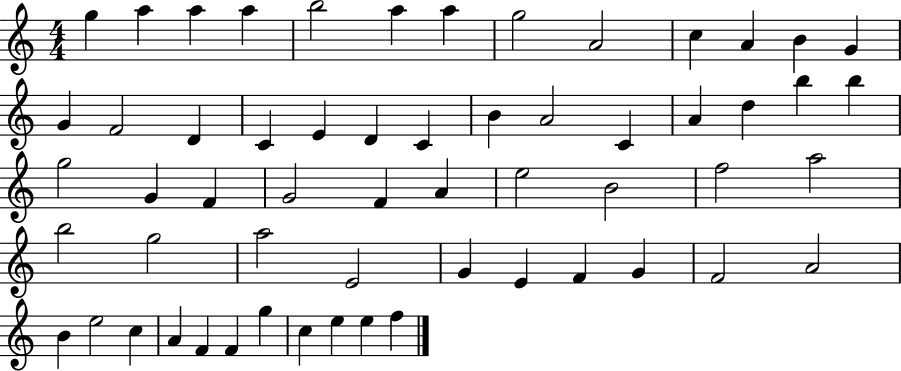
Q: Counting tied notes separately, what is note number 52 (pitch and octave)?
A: F4